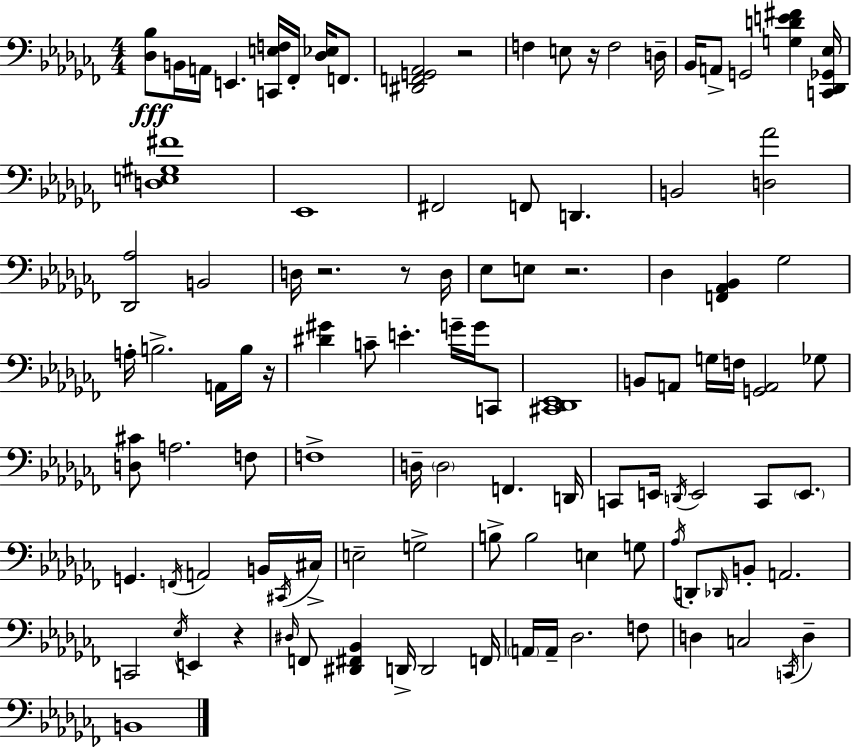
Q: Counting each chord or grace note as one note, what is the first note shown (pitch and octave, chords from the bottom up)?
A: [Db3,Bb3]